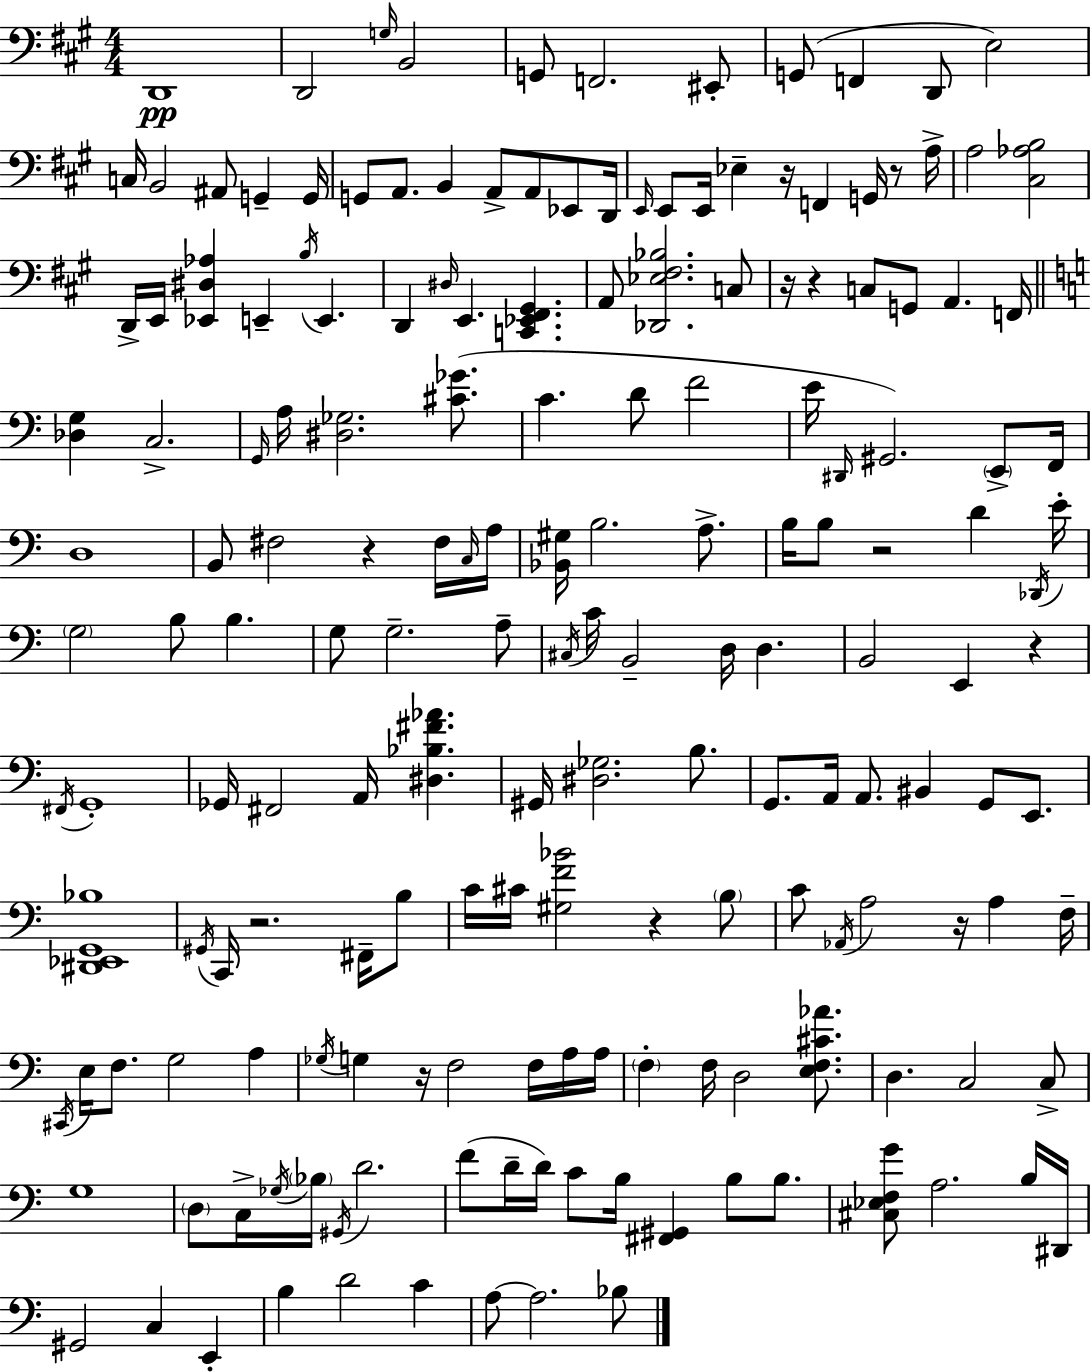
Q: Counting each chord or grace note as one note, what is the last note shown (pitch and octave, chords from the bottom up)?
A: Bb3